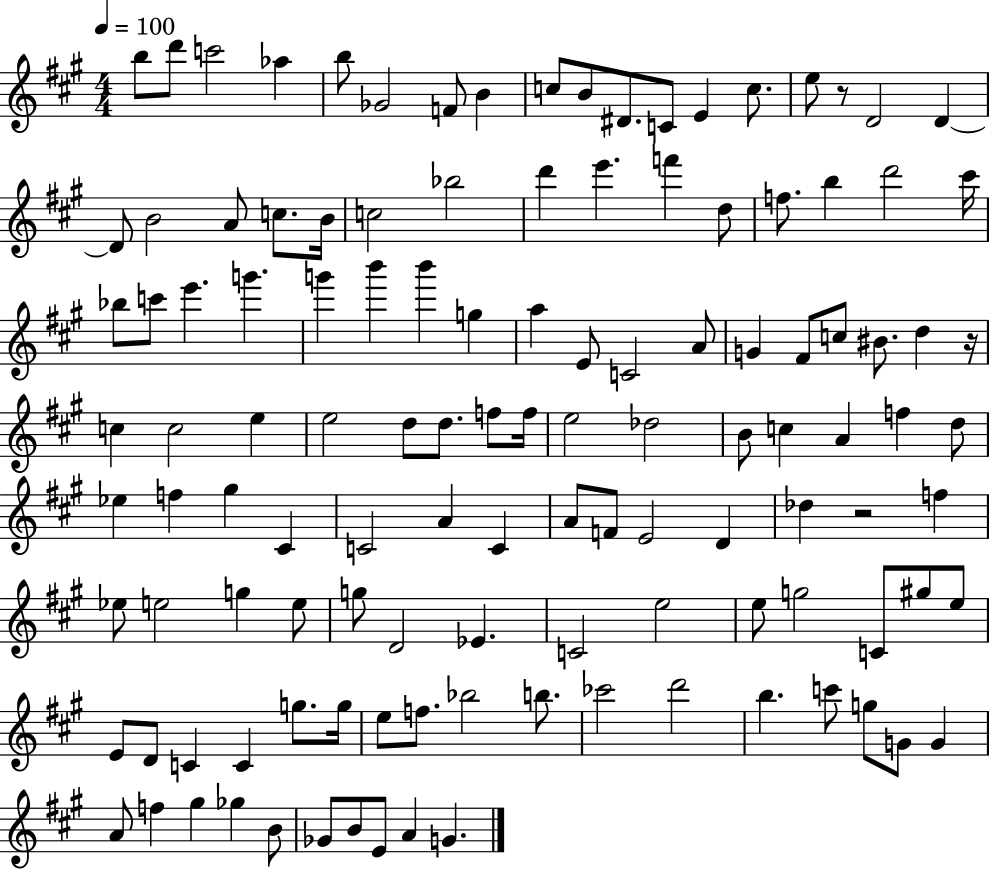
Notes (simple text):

B5/e D6/e C6/h Ab5/q B5/e Gb4/h F4/e B4/q C5/e B4/e D#4/e. C4/e E4/q C5/e. E5/e R/e D4/h D4/q D4/e B4/h A4/e C5/e. B4/s C5/h Bb5/h D6/q E6/q. F6/q D5/e F5/e. B5/q D6/h C#6/s Bb5/e C6/e E6/q. G6/q. G6/q B6/q B6/q G5/q A5/q E4/e C4/h A4/e G4/q F#4/e C5/e B#4/e. D5/q R/s C5/q C5/h E5/q E5/h D5/e D5/e. F5/e F5/s E5/h Db5/h B4/e C5/q A4/q F5/q D5/e Eb5/q F5/q G#5/q C#4/q C4/h A4/q C4/q A4/e F4/e E4/h D4/q Db5/q R/h F5/q Eb5/e E5/h G5/q E5/e G5/e D4/h Eb4/q. C4/h E5/h E5/e G5/h C4/e G#5/e E5/e E4/e D4/e C4/q C4/q G5/e. G5/s E5/e F5/e. Bb5/h B5/e. Cb6/h D6/h B5/q. C6/e G5/e G4/e G4/q A4/e F5/q G#5/q Gb5/q B4/e Gb4/e B4/e E4/e A4/q G4/q.